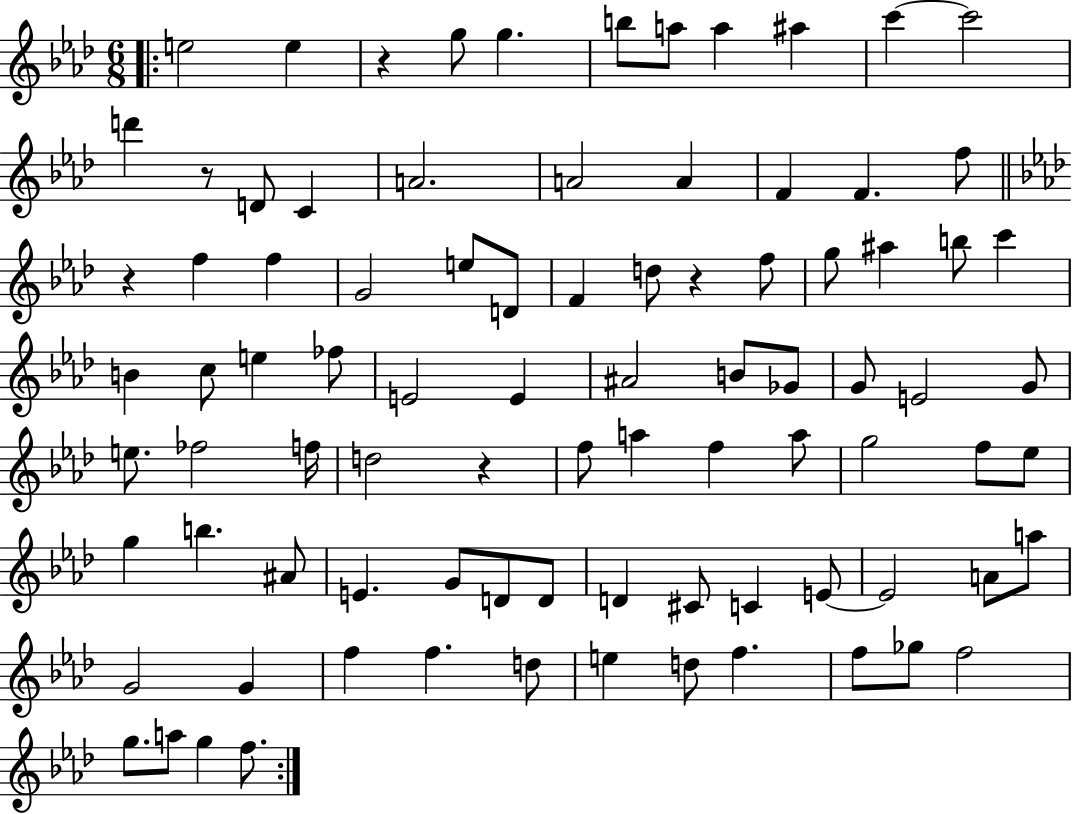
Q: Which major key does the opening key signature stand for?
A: Ab major